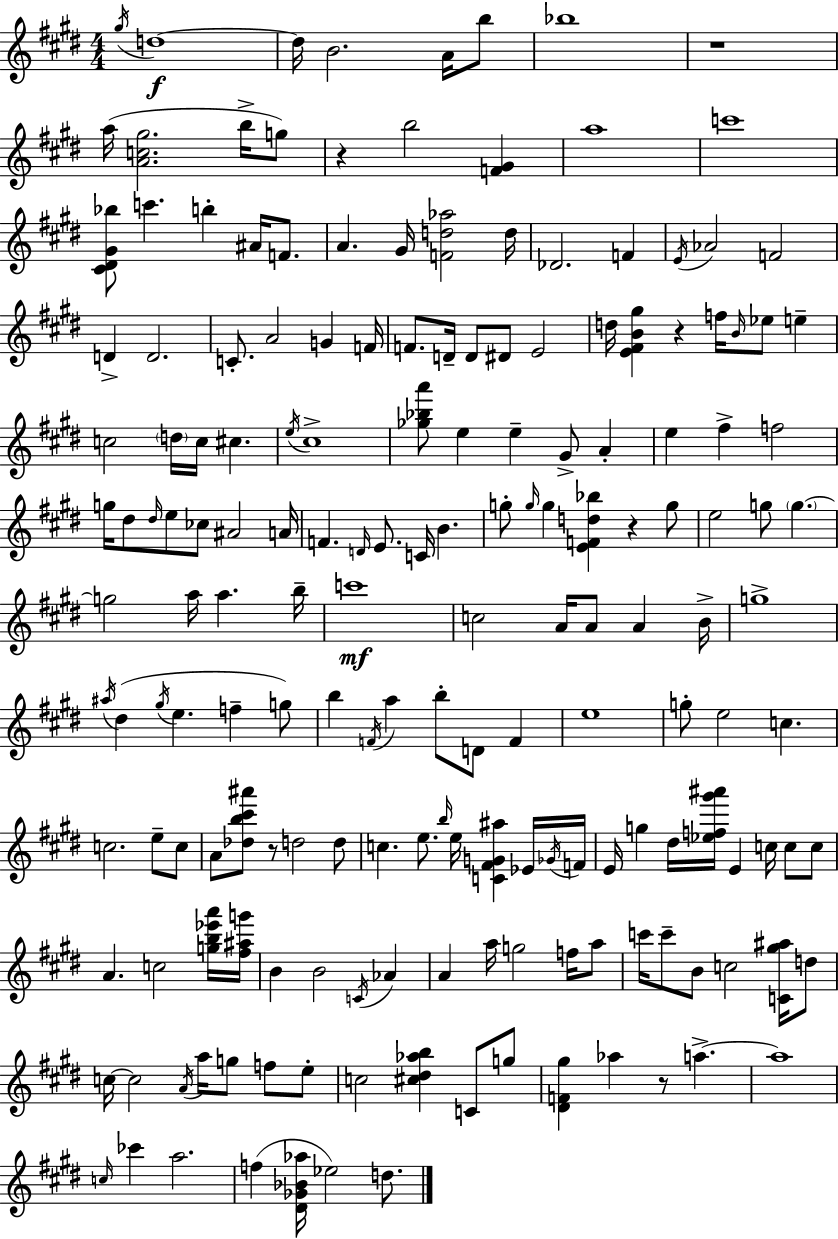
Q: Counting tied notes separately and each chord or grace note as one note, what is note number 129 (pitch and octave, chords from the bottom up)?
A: C5